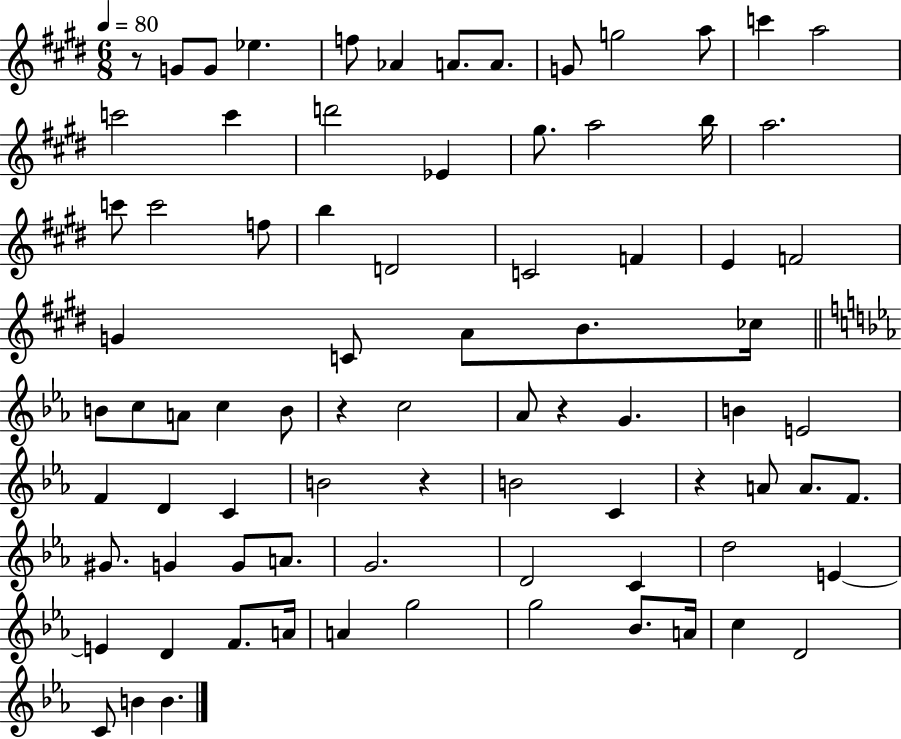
R/e G4/e G4/e Eb5/q. F5/e Ab4/q A4/e. A4/e. G4/e G5/h A5/e C6/q A5/h C6/h C6/q D6/h Eb4/q G#5/e. A5/h B5/s A5/h. C6/e C6/h F5/e B5/q D4/h C4/h F4/q E4/q F4/h G4/q C4/e A4/e B4/e. Cb5/s B4/e C5/e A4/e C5/q B4/e R/q C5/h Ab4/e R/q G4/q. B4/q E4/h F4/q D4/q C4/q B4/h R/q B4/h C4/q R/q A4/e A4/e. F4/e. G#4/e. G4/q G4/e A4/e. G4/h. D4/h C4/q D5/h E4/q E4/q D4/q F4/e. A4/s A4/q G5/h G5/h Bb4/e. A4/s C5/q D4/h C4/e B4/q B4/q.